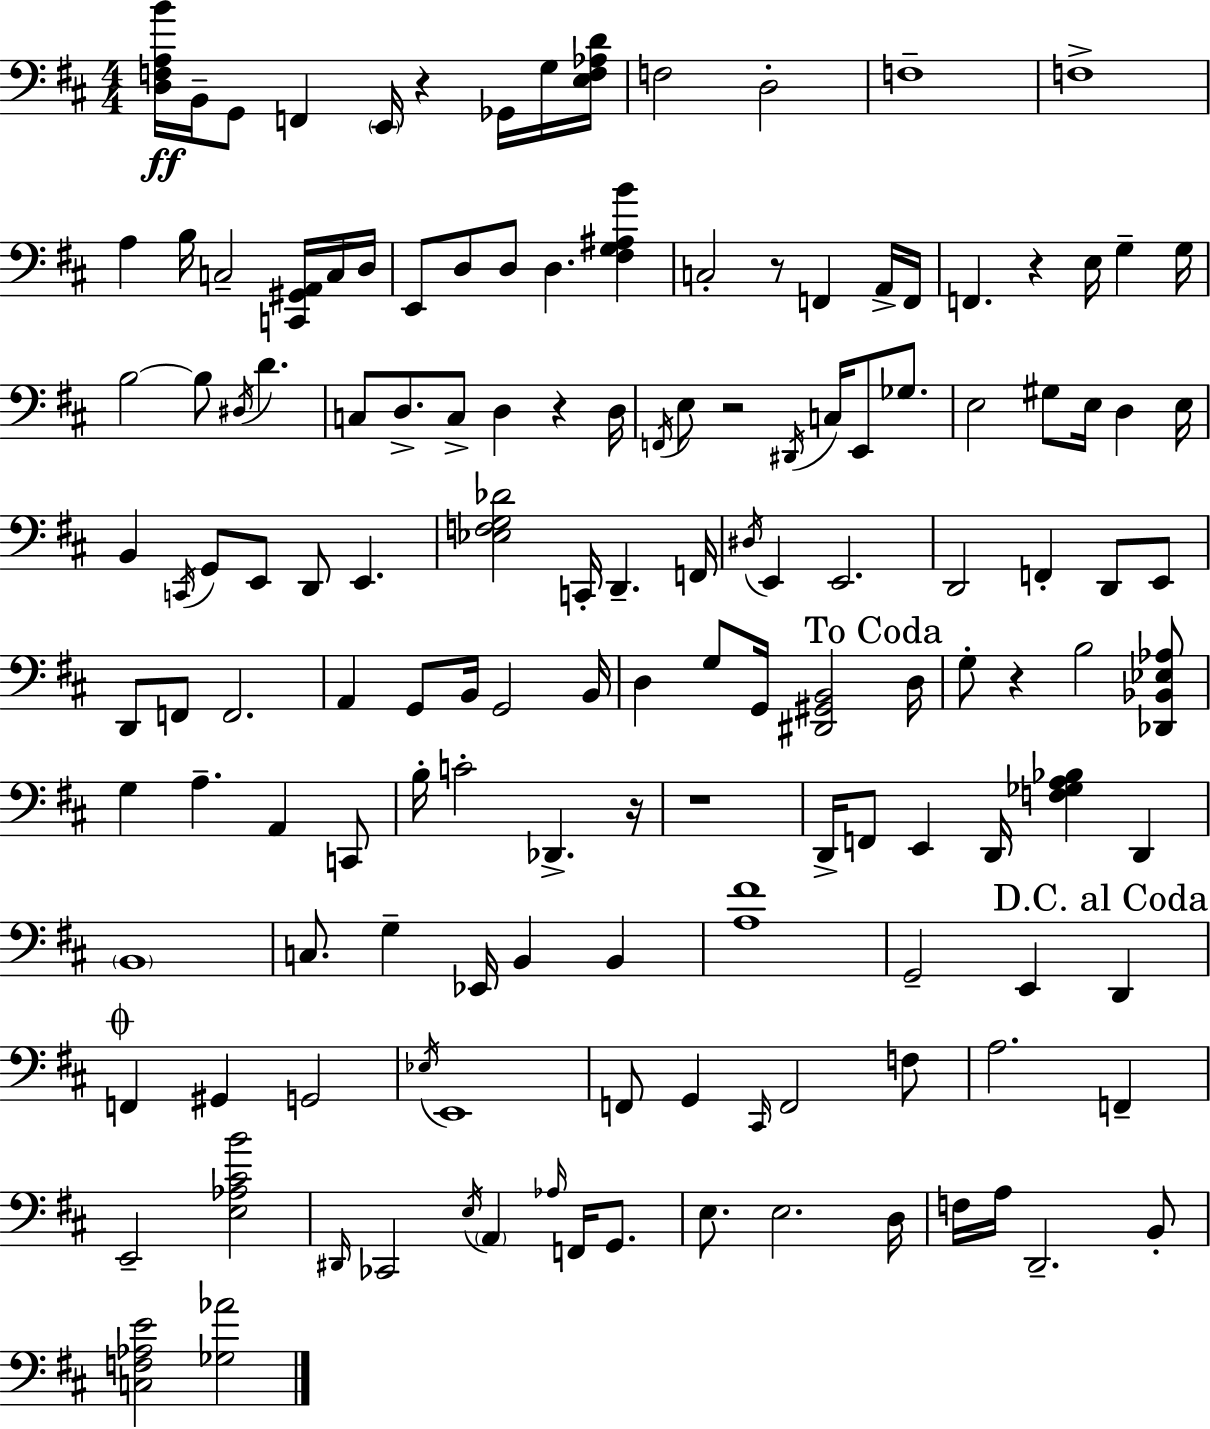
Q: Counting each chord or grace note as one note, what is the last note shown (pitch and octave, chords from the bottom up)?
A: [Gb3,Ab4]